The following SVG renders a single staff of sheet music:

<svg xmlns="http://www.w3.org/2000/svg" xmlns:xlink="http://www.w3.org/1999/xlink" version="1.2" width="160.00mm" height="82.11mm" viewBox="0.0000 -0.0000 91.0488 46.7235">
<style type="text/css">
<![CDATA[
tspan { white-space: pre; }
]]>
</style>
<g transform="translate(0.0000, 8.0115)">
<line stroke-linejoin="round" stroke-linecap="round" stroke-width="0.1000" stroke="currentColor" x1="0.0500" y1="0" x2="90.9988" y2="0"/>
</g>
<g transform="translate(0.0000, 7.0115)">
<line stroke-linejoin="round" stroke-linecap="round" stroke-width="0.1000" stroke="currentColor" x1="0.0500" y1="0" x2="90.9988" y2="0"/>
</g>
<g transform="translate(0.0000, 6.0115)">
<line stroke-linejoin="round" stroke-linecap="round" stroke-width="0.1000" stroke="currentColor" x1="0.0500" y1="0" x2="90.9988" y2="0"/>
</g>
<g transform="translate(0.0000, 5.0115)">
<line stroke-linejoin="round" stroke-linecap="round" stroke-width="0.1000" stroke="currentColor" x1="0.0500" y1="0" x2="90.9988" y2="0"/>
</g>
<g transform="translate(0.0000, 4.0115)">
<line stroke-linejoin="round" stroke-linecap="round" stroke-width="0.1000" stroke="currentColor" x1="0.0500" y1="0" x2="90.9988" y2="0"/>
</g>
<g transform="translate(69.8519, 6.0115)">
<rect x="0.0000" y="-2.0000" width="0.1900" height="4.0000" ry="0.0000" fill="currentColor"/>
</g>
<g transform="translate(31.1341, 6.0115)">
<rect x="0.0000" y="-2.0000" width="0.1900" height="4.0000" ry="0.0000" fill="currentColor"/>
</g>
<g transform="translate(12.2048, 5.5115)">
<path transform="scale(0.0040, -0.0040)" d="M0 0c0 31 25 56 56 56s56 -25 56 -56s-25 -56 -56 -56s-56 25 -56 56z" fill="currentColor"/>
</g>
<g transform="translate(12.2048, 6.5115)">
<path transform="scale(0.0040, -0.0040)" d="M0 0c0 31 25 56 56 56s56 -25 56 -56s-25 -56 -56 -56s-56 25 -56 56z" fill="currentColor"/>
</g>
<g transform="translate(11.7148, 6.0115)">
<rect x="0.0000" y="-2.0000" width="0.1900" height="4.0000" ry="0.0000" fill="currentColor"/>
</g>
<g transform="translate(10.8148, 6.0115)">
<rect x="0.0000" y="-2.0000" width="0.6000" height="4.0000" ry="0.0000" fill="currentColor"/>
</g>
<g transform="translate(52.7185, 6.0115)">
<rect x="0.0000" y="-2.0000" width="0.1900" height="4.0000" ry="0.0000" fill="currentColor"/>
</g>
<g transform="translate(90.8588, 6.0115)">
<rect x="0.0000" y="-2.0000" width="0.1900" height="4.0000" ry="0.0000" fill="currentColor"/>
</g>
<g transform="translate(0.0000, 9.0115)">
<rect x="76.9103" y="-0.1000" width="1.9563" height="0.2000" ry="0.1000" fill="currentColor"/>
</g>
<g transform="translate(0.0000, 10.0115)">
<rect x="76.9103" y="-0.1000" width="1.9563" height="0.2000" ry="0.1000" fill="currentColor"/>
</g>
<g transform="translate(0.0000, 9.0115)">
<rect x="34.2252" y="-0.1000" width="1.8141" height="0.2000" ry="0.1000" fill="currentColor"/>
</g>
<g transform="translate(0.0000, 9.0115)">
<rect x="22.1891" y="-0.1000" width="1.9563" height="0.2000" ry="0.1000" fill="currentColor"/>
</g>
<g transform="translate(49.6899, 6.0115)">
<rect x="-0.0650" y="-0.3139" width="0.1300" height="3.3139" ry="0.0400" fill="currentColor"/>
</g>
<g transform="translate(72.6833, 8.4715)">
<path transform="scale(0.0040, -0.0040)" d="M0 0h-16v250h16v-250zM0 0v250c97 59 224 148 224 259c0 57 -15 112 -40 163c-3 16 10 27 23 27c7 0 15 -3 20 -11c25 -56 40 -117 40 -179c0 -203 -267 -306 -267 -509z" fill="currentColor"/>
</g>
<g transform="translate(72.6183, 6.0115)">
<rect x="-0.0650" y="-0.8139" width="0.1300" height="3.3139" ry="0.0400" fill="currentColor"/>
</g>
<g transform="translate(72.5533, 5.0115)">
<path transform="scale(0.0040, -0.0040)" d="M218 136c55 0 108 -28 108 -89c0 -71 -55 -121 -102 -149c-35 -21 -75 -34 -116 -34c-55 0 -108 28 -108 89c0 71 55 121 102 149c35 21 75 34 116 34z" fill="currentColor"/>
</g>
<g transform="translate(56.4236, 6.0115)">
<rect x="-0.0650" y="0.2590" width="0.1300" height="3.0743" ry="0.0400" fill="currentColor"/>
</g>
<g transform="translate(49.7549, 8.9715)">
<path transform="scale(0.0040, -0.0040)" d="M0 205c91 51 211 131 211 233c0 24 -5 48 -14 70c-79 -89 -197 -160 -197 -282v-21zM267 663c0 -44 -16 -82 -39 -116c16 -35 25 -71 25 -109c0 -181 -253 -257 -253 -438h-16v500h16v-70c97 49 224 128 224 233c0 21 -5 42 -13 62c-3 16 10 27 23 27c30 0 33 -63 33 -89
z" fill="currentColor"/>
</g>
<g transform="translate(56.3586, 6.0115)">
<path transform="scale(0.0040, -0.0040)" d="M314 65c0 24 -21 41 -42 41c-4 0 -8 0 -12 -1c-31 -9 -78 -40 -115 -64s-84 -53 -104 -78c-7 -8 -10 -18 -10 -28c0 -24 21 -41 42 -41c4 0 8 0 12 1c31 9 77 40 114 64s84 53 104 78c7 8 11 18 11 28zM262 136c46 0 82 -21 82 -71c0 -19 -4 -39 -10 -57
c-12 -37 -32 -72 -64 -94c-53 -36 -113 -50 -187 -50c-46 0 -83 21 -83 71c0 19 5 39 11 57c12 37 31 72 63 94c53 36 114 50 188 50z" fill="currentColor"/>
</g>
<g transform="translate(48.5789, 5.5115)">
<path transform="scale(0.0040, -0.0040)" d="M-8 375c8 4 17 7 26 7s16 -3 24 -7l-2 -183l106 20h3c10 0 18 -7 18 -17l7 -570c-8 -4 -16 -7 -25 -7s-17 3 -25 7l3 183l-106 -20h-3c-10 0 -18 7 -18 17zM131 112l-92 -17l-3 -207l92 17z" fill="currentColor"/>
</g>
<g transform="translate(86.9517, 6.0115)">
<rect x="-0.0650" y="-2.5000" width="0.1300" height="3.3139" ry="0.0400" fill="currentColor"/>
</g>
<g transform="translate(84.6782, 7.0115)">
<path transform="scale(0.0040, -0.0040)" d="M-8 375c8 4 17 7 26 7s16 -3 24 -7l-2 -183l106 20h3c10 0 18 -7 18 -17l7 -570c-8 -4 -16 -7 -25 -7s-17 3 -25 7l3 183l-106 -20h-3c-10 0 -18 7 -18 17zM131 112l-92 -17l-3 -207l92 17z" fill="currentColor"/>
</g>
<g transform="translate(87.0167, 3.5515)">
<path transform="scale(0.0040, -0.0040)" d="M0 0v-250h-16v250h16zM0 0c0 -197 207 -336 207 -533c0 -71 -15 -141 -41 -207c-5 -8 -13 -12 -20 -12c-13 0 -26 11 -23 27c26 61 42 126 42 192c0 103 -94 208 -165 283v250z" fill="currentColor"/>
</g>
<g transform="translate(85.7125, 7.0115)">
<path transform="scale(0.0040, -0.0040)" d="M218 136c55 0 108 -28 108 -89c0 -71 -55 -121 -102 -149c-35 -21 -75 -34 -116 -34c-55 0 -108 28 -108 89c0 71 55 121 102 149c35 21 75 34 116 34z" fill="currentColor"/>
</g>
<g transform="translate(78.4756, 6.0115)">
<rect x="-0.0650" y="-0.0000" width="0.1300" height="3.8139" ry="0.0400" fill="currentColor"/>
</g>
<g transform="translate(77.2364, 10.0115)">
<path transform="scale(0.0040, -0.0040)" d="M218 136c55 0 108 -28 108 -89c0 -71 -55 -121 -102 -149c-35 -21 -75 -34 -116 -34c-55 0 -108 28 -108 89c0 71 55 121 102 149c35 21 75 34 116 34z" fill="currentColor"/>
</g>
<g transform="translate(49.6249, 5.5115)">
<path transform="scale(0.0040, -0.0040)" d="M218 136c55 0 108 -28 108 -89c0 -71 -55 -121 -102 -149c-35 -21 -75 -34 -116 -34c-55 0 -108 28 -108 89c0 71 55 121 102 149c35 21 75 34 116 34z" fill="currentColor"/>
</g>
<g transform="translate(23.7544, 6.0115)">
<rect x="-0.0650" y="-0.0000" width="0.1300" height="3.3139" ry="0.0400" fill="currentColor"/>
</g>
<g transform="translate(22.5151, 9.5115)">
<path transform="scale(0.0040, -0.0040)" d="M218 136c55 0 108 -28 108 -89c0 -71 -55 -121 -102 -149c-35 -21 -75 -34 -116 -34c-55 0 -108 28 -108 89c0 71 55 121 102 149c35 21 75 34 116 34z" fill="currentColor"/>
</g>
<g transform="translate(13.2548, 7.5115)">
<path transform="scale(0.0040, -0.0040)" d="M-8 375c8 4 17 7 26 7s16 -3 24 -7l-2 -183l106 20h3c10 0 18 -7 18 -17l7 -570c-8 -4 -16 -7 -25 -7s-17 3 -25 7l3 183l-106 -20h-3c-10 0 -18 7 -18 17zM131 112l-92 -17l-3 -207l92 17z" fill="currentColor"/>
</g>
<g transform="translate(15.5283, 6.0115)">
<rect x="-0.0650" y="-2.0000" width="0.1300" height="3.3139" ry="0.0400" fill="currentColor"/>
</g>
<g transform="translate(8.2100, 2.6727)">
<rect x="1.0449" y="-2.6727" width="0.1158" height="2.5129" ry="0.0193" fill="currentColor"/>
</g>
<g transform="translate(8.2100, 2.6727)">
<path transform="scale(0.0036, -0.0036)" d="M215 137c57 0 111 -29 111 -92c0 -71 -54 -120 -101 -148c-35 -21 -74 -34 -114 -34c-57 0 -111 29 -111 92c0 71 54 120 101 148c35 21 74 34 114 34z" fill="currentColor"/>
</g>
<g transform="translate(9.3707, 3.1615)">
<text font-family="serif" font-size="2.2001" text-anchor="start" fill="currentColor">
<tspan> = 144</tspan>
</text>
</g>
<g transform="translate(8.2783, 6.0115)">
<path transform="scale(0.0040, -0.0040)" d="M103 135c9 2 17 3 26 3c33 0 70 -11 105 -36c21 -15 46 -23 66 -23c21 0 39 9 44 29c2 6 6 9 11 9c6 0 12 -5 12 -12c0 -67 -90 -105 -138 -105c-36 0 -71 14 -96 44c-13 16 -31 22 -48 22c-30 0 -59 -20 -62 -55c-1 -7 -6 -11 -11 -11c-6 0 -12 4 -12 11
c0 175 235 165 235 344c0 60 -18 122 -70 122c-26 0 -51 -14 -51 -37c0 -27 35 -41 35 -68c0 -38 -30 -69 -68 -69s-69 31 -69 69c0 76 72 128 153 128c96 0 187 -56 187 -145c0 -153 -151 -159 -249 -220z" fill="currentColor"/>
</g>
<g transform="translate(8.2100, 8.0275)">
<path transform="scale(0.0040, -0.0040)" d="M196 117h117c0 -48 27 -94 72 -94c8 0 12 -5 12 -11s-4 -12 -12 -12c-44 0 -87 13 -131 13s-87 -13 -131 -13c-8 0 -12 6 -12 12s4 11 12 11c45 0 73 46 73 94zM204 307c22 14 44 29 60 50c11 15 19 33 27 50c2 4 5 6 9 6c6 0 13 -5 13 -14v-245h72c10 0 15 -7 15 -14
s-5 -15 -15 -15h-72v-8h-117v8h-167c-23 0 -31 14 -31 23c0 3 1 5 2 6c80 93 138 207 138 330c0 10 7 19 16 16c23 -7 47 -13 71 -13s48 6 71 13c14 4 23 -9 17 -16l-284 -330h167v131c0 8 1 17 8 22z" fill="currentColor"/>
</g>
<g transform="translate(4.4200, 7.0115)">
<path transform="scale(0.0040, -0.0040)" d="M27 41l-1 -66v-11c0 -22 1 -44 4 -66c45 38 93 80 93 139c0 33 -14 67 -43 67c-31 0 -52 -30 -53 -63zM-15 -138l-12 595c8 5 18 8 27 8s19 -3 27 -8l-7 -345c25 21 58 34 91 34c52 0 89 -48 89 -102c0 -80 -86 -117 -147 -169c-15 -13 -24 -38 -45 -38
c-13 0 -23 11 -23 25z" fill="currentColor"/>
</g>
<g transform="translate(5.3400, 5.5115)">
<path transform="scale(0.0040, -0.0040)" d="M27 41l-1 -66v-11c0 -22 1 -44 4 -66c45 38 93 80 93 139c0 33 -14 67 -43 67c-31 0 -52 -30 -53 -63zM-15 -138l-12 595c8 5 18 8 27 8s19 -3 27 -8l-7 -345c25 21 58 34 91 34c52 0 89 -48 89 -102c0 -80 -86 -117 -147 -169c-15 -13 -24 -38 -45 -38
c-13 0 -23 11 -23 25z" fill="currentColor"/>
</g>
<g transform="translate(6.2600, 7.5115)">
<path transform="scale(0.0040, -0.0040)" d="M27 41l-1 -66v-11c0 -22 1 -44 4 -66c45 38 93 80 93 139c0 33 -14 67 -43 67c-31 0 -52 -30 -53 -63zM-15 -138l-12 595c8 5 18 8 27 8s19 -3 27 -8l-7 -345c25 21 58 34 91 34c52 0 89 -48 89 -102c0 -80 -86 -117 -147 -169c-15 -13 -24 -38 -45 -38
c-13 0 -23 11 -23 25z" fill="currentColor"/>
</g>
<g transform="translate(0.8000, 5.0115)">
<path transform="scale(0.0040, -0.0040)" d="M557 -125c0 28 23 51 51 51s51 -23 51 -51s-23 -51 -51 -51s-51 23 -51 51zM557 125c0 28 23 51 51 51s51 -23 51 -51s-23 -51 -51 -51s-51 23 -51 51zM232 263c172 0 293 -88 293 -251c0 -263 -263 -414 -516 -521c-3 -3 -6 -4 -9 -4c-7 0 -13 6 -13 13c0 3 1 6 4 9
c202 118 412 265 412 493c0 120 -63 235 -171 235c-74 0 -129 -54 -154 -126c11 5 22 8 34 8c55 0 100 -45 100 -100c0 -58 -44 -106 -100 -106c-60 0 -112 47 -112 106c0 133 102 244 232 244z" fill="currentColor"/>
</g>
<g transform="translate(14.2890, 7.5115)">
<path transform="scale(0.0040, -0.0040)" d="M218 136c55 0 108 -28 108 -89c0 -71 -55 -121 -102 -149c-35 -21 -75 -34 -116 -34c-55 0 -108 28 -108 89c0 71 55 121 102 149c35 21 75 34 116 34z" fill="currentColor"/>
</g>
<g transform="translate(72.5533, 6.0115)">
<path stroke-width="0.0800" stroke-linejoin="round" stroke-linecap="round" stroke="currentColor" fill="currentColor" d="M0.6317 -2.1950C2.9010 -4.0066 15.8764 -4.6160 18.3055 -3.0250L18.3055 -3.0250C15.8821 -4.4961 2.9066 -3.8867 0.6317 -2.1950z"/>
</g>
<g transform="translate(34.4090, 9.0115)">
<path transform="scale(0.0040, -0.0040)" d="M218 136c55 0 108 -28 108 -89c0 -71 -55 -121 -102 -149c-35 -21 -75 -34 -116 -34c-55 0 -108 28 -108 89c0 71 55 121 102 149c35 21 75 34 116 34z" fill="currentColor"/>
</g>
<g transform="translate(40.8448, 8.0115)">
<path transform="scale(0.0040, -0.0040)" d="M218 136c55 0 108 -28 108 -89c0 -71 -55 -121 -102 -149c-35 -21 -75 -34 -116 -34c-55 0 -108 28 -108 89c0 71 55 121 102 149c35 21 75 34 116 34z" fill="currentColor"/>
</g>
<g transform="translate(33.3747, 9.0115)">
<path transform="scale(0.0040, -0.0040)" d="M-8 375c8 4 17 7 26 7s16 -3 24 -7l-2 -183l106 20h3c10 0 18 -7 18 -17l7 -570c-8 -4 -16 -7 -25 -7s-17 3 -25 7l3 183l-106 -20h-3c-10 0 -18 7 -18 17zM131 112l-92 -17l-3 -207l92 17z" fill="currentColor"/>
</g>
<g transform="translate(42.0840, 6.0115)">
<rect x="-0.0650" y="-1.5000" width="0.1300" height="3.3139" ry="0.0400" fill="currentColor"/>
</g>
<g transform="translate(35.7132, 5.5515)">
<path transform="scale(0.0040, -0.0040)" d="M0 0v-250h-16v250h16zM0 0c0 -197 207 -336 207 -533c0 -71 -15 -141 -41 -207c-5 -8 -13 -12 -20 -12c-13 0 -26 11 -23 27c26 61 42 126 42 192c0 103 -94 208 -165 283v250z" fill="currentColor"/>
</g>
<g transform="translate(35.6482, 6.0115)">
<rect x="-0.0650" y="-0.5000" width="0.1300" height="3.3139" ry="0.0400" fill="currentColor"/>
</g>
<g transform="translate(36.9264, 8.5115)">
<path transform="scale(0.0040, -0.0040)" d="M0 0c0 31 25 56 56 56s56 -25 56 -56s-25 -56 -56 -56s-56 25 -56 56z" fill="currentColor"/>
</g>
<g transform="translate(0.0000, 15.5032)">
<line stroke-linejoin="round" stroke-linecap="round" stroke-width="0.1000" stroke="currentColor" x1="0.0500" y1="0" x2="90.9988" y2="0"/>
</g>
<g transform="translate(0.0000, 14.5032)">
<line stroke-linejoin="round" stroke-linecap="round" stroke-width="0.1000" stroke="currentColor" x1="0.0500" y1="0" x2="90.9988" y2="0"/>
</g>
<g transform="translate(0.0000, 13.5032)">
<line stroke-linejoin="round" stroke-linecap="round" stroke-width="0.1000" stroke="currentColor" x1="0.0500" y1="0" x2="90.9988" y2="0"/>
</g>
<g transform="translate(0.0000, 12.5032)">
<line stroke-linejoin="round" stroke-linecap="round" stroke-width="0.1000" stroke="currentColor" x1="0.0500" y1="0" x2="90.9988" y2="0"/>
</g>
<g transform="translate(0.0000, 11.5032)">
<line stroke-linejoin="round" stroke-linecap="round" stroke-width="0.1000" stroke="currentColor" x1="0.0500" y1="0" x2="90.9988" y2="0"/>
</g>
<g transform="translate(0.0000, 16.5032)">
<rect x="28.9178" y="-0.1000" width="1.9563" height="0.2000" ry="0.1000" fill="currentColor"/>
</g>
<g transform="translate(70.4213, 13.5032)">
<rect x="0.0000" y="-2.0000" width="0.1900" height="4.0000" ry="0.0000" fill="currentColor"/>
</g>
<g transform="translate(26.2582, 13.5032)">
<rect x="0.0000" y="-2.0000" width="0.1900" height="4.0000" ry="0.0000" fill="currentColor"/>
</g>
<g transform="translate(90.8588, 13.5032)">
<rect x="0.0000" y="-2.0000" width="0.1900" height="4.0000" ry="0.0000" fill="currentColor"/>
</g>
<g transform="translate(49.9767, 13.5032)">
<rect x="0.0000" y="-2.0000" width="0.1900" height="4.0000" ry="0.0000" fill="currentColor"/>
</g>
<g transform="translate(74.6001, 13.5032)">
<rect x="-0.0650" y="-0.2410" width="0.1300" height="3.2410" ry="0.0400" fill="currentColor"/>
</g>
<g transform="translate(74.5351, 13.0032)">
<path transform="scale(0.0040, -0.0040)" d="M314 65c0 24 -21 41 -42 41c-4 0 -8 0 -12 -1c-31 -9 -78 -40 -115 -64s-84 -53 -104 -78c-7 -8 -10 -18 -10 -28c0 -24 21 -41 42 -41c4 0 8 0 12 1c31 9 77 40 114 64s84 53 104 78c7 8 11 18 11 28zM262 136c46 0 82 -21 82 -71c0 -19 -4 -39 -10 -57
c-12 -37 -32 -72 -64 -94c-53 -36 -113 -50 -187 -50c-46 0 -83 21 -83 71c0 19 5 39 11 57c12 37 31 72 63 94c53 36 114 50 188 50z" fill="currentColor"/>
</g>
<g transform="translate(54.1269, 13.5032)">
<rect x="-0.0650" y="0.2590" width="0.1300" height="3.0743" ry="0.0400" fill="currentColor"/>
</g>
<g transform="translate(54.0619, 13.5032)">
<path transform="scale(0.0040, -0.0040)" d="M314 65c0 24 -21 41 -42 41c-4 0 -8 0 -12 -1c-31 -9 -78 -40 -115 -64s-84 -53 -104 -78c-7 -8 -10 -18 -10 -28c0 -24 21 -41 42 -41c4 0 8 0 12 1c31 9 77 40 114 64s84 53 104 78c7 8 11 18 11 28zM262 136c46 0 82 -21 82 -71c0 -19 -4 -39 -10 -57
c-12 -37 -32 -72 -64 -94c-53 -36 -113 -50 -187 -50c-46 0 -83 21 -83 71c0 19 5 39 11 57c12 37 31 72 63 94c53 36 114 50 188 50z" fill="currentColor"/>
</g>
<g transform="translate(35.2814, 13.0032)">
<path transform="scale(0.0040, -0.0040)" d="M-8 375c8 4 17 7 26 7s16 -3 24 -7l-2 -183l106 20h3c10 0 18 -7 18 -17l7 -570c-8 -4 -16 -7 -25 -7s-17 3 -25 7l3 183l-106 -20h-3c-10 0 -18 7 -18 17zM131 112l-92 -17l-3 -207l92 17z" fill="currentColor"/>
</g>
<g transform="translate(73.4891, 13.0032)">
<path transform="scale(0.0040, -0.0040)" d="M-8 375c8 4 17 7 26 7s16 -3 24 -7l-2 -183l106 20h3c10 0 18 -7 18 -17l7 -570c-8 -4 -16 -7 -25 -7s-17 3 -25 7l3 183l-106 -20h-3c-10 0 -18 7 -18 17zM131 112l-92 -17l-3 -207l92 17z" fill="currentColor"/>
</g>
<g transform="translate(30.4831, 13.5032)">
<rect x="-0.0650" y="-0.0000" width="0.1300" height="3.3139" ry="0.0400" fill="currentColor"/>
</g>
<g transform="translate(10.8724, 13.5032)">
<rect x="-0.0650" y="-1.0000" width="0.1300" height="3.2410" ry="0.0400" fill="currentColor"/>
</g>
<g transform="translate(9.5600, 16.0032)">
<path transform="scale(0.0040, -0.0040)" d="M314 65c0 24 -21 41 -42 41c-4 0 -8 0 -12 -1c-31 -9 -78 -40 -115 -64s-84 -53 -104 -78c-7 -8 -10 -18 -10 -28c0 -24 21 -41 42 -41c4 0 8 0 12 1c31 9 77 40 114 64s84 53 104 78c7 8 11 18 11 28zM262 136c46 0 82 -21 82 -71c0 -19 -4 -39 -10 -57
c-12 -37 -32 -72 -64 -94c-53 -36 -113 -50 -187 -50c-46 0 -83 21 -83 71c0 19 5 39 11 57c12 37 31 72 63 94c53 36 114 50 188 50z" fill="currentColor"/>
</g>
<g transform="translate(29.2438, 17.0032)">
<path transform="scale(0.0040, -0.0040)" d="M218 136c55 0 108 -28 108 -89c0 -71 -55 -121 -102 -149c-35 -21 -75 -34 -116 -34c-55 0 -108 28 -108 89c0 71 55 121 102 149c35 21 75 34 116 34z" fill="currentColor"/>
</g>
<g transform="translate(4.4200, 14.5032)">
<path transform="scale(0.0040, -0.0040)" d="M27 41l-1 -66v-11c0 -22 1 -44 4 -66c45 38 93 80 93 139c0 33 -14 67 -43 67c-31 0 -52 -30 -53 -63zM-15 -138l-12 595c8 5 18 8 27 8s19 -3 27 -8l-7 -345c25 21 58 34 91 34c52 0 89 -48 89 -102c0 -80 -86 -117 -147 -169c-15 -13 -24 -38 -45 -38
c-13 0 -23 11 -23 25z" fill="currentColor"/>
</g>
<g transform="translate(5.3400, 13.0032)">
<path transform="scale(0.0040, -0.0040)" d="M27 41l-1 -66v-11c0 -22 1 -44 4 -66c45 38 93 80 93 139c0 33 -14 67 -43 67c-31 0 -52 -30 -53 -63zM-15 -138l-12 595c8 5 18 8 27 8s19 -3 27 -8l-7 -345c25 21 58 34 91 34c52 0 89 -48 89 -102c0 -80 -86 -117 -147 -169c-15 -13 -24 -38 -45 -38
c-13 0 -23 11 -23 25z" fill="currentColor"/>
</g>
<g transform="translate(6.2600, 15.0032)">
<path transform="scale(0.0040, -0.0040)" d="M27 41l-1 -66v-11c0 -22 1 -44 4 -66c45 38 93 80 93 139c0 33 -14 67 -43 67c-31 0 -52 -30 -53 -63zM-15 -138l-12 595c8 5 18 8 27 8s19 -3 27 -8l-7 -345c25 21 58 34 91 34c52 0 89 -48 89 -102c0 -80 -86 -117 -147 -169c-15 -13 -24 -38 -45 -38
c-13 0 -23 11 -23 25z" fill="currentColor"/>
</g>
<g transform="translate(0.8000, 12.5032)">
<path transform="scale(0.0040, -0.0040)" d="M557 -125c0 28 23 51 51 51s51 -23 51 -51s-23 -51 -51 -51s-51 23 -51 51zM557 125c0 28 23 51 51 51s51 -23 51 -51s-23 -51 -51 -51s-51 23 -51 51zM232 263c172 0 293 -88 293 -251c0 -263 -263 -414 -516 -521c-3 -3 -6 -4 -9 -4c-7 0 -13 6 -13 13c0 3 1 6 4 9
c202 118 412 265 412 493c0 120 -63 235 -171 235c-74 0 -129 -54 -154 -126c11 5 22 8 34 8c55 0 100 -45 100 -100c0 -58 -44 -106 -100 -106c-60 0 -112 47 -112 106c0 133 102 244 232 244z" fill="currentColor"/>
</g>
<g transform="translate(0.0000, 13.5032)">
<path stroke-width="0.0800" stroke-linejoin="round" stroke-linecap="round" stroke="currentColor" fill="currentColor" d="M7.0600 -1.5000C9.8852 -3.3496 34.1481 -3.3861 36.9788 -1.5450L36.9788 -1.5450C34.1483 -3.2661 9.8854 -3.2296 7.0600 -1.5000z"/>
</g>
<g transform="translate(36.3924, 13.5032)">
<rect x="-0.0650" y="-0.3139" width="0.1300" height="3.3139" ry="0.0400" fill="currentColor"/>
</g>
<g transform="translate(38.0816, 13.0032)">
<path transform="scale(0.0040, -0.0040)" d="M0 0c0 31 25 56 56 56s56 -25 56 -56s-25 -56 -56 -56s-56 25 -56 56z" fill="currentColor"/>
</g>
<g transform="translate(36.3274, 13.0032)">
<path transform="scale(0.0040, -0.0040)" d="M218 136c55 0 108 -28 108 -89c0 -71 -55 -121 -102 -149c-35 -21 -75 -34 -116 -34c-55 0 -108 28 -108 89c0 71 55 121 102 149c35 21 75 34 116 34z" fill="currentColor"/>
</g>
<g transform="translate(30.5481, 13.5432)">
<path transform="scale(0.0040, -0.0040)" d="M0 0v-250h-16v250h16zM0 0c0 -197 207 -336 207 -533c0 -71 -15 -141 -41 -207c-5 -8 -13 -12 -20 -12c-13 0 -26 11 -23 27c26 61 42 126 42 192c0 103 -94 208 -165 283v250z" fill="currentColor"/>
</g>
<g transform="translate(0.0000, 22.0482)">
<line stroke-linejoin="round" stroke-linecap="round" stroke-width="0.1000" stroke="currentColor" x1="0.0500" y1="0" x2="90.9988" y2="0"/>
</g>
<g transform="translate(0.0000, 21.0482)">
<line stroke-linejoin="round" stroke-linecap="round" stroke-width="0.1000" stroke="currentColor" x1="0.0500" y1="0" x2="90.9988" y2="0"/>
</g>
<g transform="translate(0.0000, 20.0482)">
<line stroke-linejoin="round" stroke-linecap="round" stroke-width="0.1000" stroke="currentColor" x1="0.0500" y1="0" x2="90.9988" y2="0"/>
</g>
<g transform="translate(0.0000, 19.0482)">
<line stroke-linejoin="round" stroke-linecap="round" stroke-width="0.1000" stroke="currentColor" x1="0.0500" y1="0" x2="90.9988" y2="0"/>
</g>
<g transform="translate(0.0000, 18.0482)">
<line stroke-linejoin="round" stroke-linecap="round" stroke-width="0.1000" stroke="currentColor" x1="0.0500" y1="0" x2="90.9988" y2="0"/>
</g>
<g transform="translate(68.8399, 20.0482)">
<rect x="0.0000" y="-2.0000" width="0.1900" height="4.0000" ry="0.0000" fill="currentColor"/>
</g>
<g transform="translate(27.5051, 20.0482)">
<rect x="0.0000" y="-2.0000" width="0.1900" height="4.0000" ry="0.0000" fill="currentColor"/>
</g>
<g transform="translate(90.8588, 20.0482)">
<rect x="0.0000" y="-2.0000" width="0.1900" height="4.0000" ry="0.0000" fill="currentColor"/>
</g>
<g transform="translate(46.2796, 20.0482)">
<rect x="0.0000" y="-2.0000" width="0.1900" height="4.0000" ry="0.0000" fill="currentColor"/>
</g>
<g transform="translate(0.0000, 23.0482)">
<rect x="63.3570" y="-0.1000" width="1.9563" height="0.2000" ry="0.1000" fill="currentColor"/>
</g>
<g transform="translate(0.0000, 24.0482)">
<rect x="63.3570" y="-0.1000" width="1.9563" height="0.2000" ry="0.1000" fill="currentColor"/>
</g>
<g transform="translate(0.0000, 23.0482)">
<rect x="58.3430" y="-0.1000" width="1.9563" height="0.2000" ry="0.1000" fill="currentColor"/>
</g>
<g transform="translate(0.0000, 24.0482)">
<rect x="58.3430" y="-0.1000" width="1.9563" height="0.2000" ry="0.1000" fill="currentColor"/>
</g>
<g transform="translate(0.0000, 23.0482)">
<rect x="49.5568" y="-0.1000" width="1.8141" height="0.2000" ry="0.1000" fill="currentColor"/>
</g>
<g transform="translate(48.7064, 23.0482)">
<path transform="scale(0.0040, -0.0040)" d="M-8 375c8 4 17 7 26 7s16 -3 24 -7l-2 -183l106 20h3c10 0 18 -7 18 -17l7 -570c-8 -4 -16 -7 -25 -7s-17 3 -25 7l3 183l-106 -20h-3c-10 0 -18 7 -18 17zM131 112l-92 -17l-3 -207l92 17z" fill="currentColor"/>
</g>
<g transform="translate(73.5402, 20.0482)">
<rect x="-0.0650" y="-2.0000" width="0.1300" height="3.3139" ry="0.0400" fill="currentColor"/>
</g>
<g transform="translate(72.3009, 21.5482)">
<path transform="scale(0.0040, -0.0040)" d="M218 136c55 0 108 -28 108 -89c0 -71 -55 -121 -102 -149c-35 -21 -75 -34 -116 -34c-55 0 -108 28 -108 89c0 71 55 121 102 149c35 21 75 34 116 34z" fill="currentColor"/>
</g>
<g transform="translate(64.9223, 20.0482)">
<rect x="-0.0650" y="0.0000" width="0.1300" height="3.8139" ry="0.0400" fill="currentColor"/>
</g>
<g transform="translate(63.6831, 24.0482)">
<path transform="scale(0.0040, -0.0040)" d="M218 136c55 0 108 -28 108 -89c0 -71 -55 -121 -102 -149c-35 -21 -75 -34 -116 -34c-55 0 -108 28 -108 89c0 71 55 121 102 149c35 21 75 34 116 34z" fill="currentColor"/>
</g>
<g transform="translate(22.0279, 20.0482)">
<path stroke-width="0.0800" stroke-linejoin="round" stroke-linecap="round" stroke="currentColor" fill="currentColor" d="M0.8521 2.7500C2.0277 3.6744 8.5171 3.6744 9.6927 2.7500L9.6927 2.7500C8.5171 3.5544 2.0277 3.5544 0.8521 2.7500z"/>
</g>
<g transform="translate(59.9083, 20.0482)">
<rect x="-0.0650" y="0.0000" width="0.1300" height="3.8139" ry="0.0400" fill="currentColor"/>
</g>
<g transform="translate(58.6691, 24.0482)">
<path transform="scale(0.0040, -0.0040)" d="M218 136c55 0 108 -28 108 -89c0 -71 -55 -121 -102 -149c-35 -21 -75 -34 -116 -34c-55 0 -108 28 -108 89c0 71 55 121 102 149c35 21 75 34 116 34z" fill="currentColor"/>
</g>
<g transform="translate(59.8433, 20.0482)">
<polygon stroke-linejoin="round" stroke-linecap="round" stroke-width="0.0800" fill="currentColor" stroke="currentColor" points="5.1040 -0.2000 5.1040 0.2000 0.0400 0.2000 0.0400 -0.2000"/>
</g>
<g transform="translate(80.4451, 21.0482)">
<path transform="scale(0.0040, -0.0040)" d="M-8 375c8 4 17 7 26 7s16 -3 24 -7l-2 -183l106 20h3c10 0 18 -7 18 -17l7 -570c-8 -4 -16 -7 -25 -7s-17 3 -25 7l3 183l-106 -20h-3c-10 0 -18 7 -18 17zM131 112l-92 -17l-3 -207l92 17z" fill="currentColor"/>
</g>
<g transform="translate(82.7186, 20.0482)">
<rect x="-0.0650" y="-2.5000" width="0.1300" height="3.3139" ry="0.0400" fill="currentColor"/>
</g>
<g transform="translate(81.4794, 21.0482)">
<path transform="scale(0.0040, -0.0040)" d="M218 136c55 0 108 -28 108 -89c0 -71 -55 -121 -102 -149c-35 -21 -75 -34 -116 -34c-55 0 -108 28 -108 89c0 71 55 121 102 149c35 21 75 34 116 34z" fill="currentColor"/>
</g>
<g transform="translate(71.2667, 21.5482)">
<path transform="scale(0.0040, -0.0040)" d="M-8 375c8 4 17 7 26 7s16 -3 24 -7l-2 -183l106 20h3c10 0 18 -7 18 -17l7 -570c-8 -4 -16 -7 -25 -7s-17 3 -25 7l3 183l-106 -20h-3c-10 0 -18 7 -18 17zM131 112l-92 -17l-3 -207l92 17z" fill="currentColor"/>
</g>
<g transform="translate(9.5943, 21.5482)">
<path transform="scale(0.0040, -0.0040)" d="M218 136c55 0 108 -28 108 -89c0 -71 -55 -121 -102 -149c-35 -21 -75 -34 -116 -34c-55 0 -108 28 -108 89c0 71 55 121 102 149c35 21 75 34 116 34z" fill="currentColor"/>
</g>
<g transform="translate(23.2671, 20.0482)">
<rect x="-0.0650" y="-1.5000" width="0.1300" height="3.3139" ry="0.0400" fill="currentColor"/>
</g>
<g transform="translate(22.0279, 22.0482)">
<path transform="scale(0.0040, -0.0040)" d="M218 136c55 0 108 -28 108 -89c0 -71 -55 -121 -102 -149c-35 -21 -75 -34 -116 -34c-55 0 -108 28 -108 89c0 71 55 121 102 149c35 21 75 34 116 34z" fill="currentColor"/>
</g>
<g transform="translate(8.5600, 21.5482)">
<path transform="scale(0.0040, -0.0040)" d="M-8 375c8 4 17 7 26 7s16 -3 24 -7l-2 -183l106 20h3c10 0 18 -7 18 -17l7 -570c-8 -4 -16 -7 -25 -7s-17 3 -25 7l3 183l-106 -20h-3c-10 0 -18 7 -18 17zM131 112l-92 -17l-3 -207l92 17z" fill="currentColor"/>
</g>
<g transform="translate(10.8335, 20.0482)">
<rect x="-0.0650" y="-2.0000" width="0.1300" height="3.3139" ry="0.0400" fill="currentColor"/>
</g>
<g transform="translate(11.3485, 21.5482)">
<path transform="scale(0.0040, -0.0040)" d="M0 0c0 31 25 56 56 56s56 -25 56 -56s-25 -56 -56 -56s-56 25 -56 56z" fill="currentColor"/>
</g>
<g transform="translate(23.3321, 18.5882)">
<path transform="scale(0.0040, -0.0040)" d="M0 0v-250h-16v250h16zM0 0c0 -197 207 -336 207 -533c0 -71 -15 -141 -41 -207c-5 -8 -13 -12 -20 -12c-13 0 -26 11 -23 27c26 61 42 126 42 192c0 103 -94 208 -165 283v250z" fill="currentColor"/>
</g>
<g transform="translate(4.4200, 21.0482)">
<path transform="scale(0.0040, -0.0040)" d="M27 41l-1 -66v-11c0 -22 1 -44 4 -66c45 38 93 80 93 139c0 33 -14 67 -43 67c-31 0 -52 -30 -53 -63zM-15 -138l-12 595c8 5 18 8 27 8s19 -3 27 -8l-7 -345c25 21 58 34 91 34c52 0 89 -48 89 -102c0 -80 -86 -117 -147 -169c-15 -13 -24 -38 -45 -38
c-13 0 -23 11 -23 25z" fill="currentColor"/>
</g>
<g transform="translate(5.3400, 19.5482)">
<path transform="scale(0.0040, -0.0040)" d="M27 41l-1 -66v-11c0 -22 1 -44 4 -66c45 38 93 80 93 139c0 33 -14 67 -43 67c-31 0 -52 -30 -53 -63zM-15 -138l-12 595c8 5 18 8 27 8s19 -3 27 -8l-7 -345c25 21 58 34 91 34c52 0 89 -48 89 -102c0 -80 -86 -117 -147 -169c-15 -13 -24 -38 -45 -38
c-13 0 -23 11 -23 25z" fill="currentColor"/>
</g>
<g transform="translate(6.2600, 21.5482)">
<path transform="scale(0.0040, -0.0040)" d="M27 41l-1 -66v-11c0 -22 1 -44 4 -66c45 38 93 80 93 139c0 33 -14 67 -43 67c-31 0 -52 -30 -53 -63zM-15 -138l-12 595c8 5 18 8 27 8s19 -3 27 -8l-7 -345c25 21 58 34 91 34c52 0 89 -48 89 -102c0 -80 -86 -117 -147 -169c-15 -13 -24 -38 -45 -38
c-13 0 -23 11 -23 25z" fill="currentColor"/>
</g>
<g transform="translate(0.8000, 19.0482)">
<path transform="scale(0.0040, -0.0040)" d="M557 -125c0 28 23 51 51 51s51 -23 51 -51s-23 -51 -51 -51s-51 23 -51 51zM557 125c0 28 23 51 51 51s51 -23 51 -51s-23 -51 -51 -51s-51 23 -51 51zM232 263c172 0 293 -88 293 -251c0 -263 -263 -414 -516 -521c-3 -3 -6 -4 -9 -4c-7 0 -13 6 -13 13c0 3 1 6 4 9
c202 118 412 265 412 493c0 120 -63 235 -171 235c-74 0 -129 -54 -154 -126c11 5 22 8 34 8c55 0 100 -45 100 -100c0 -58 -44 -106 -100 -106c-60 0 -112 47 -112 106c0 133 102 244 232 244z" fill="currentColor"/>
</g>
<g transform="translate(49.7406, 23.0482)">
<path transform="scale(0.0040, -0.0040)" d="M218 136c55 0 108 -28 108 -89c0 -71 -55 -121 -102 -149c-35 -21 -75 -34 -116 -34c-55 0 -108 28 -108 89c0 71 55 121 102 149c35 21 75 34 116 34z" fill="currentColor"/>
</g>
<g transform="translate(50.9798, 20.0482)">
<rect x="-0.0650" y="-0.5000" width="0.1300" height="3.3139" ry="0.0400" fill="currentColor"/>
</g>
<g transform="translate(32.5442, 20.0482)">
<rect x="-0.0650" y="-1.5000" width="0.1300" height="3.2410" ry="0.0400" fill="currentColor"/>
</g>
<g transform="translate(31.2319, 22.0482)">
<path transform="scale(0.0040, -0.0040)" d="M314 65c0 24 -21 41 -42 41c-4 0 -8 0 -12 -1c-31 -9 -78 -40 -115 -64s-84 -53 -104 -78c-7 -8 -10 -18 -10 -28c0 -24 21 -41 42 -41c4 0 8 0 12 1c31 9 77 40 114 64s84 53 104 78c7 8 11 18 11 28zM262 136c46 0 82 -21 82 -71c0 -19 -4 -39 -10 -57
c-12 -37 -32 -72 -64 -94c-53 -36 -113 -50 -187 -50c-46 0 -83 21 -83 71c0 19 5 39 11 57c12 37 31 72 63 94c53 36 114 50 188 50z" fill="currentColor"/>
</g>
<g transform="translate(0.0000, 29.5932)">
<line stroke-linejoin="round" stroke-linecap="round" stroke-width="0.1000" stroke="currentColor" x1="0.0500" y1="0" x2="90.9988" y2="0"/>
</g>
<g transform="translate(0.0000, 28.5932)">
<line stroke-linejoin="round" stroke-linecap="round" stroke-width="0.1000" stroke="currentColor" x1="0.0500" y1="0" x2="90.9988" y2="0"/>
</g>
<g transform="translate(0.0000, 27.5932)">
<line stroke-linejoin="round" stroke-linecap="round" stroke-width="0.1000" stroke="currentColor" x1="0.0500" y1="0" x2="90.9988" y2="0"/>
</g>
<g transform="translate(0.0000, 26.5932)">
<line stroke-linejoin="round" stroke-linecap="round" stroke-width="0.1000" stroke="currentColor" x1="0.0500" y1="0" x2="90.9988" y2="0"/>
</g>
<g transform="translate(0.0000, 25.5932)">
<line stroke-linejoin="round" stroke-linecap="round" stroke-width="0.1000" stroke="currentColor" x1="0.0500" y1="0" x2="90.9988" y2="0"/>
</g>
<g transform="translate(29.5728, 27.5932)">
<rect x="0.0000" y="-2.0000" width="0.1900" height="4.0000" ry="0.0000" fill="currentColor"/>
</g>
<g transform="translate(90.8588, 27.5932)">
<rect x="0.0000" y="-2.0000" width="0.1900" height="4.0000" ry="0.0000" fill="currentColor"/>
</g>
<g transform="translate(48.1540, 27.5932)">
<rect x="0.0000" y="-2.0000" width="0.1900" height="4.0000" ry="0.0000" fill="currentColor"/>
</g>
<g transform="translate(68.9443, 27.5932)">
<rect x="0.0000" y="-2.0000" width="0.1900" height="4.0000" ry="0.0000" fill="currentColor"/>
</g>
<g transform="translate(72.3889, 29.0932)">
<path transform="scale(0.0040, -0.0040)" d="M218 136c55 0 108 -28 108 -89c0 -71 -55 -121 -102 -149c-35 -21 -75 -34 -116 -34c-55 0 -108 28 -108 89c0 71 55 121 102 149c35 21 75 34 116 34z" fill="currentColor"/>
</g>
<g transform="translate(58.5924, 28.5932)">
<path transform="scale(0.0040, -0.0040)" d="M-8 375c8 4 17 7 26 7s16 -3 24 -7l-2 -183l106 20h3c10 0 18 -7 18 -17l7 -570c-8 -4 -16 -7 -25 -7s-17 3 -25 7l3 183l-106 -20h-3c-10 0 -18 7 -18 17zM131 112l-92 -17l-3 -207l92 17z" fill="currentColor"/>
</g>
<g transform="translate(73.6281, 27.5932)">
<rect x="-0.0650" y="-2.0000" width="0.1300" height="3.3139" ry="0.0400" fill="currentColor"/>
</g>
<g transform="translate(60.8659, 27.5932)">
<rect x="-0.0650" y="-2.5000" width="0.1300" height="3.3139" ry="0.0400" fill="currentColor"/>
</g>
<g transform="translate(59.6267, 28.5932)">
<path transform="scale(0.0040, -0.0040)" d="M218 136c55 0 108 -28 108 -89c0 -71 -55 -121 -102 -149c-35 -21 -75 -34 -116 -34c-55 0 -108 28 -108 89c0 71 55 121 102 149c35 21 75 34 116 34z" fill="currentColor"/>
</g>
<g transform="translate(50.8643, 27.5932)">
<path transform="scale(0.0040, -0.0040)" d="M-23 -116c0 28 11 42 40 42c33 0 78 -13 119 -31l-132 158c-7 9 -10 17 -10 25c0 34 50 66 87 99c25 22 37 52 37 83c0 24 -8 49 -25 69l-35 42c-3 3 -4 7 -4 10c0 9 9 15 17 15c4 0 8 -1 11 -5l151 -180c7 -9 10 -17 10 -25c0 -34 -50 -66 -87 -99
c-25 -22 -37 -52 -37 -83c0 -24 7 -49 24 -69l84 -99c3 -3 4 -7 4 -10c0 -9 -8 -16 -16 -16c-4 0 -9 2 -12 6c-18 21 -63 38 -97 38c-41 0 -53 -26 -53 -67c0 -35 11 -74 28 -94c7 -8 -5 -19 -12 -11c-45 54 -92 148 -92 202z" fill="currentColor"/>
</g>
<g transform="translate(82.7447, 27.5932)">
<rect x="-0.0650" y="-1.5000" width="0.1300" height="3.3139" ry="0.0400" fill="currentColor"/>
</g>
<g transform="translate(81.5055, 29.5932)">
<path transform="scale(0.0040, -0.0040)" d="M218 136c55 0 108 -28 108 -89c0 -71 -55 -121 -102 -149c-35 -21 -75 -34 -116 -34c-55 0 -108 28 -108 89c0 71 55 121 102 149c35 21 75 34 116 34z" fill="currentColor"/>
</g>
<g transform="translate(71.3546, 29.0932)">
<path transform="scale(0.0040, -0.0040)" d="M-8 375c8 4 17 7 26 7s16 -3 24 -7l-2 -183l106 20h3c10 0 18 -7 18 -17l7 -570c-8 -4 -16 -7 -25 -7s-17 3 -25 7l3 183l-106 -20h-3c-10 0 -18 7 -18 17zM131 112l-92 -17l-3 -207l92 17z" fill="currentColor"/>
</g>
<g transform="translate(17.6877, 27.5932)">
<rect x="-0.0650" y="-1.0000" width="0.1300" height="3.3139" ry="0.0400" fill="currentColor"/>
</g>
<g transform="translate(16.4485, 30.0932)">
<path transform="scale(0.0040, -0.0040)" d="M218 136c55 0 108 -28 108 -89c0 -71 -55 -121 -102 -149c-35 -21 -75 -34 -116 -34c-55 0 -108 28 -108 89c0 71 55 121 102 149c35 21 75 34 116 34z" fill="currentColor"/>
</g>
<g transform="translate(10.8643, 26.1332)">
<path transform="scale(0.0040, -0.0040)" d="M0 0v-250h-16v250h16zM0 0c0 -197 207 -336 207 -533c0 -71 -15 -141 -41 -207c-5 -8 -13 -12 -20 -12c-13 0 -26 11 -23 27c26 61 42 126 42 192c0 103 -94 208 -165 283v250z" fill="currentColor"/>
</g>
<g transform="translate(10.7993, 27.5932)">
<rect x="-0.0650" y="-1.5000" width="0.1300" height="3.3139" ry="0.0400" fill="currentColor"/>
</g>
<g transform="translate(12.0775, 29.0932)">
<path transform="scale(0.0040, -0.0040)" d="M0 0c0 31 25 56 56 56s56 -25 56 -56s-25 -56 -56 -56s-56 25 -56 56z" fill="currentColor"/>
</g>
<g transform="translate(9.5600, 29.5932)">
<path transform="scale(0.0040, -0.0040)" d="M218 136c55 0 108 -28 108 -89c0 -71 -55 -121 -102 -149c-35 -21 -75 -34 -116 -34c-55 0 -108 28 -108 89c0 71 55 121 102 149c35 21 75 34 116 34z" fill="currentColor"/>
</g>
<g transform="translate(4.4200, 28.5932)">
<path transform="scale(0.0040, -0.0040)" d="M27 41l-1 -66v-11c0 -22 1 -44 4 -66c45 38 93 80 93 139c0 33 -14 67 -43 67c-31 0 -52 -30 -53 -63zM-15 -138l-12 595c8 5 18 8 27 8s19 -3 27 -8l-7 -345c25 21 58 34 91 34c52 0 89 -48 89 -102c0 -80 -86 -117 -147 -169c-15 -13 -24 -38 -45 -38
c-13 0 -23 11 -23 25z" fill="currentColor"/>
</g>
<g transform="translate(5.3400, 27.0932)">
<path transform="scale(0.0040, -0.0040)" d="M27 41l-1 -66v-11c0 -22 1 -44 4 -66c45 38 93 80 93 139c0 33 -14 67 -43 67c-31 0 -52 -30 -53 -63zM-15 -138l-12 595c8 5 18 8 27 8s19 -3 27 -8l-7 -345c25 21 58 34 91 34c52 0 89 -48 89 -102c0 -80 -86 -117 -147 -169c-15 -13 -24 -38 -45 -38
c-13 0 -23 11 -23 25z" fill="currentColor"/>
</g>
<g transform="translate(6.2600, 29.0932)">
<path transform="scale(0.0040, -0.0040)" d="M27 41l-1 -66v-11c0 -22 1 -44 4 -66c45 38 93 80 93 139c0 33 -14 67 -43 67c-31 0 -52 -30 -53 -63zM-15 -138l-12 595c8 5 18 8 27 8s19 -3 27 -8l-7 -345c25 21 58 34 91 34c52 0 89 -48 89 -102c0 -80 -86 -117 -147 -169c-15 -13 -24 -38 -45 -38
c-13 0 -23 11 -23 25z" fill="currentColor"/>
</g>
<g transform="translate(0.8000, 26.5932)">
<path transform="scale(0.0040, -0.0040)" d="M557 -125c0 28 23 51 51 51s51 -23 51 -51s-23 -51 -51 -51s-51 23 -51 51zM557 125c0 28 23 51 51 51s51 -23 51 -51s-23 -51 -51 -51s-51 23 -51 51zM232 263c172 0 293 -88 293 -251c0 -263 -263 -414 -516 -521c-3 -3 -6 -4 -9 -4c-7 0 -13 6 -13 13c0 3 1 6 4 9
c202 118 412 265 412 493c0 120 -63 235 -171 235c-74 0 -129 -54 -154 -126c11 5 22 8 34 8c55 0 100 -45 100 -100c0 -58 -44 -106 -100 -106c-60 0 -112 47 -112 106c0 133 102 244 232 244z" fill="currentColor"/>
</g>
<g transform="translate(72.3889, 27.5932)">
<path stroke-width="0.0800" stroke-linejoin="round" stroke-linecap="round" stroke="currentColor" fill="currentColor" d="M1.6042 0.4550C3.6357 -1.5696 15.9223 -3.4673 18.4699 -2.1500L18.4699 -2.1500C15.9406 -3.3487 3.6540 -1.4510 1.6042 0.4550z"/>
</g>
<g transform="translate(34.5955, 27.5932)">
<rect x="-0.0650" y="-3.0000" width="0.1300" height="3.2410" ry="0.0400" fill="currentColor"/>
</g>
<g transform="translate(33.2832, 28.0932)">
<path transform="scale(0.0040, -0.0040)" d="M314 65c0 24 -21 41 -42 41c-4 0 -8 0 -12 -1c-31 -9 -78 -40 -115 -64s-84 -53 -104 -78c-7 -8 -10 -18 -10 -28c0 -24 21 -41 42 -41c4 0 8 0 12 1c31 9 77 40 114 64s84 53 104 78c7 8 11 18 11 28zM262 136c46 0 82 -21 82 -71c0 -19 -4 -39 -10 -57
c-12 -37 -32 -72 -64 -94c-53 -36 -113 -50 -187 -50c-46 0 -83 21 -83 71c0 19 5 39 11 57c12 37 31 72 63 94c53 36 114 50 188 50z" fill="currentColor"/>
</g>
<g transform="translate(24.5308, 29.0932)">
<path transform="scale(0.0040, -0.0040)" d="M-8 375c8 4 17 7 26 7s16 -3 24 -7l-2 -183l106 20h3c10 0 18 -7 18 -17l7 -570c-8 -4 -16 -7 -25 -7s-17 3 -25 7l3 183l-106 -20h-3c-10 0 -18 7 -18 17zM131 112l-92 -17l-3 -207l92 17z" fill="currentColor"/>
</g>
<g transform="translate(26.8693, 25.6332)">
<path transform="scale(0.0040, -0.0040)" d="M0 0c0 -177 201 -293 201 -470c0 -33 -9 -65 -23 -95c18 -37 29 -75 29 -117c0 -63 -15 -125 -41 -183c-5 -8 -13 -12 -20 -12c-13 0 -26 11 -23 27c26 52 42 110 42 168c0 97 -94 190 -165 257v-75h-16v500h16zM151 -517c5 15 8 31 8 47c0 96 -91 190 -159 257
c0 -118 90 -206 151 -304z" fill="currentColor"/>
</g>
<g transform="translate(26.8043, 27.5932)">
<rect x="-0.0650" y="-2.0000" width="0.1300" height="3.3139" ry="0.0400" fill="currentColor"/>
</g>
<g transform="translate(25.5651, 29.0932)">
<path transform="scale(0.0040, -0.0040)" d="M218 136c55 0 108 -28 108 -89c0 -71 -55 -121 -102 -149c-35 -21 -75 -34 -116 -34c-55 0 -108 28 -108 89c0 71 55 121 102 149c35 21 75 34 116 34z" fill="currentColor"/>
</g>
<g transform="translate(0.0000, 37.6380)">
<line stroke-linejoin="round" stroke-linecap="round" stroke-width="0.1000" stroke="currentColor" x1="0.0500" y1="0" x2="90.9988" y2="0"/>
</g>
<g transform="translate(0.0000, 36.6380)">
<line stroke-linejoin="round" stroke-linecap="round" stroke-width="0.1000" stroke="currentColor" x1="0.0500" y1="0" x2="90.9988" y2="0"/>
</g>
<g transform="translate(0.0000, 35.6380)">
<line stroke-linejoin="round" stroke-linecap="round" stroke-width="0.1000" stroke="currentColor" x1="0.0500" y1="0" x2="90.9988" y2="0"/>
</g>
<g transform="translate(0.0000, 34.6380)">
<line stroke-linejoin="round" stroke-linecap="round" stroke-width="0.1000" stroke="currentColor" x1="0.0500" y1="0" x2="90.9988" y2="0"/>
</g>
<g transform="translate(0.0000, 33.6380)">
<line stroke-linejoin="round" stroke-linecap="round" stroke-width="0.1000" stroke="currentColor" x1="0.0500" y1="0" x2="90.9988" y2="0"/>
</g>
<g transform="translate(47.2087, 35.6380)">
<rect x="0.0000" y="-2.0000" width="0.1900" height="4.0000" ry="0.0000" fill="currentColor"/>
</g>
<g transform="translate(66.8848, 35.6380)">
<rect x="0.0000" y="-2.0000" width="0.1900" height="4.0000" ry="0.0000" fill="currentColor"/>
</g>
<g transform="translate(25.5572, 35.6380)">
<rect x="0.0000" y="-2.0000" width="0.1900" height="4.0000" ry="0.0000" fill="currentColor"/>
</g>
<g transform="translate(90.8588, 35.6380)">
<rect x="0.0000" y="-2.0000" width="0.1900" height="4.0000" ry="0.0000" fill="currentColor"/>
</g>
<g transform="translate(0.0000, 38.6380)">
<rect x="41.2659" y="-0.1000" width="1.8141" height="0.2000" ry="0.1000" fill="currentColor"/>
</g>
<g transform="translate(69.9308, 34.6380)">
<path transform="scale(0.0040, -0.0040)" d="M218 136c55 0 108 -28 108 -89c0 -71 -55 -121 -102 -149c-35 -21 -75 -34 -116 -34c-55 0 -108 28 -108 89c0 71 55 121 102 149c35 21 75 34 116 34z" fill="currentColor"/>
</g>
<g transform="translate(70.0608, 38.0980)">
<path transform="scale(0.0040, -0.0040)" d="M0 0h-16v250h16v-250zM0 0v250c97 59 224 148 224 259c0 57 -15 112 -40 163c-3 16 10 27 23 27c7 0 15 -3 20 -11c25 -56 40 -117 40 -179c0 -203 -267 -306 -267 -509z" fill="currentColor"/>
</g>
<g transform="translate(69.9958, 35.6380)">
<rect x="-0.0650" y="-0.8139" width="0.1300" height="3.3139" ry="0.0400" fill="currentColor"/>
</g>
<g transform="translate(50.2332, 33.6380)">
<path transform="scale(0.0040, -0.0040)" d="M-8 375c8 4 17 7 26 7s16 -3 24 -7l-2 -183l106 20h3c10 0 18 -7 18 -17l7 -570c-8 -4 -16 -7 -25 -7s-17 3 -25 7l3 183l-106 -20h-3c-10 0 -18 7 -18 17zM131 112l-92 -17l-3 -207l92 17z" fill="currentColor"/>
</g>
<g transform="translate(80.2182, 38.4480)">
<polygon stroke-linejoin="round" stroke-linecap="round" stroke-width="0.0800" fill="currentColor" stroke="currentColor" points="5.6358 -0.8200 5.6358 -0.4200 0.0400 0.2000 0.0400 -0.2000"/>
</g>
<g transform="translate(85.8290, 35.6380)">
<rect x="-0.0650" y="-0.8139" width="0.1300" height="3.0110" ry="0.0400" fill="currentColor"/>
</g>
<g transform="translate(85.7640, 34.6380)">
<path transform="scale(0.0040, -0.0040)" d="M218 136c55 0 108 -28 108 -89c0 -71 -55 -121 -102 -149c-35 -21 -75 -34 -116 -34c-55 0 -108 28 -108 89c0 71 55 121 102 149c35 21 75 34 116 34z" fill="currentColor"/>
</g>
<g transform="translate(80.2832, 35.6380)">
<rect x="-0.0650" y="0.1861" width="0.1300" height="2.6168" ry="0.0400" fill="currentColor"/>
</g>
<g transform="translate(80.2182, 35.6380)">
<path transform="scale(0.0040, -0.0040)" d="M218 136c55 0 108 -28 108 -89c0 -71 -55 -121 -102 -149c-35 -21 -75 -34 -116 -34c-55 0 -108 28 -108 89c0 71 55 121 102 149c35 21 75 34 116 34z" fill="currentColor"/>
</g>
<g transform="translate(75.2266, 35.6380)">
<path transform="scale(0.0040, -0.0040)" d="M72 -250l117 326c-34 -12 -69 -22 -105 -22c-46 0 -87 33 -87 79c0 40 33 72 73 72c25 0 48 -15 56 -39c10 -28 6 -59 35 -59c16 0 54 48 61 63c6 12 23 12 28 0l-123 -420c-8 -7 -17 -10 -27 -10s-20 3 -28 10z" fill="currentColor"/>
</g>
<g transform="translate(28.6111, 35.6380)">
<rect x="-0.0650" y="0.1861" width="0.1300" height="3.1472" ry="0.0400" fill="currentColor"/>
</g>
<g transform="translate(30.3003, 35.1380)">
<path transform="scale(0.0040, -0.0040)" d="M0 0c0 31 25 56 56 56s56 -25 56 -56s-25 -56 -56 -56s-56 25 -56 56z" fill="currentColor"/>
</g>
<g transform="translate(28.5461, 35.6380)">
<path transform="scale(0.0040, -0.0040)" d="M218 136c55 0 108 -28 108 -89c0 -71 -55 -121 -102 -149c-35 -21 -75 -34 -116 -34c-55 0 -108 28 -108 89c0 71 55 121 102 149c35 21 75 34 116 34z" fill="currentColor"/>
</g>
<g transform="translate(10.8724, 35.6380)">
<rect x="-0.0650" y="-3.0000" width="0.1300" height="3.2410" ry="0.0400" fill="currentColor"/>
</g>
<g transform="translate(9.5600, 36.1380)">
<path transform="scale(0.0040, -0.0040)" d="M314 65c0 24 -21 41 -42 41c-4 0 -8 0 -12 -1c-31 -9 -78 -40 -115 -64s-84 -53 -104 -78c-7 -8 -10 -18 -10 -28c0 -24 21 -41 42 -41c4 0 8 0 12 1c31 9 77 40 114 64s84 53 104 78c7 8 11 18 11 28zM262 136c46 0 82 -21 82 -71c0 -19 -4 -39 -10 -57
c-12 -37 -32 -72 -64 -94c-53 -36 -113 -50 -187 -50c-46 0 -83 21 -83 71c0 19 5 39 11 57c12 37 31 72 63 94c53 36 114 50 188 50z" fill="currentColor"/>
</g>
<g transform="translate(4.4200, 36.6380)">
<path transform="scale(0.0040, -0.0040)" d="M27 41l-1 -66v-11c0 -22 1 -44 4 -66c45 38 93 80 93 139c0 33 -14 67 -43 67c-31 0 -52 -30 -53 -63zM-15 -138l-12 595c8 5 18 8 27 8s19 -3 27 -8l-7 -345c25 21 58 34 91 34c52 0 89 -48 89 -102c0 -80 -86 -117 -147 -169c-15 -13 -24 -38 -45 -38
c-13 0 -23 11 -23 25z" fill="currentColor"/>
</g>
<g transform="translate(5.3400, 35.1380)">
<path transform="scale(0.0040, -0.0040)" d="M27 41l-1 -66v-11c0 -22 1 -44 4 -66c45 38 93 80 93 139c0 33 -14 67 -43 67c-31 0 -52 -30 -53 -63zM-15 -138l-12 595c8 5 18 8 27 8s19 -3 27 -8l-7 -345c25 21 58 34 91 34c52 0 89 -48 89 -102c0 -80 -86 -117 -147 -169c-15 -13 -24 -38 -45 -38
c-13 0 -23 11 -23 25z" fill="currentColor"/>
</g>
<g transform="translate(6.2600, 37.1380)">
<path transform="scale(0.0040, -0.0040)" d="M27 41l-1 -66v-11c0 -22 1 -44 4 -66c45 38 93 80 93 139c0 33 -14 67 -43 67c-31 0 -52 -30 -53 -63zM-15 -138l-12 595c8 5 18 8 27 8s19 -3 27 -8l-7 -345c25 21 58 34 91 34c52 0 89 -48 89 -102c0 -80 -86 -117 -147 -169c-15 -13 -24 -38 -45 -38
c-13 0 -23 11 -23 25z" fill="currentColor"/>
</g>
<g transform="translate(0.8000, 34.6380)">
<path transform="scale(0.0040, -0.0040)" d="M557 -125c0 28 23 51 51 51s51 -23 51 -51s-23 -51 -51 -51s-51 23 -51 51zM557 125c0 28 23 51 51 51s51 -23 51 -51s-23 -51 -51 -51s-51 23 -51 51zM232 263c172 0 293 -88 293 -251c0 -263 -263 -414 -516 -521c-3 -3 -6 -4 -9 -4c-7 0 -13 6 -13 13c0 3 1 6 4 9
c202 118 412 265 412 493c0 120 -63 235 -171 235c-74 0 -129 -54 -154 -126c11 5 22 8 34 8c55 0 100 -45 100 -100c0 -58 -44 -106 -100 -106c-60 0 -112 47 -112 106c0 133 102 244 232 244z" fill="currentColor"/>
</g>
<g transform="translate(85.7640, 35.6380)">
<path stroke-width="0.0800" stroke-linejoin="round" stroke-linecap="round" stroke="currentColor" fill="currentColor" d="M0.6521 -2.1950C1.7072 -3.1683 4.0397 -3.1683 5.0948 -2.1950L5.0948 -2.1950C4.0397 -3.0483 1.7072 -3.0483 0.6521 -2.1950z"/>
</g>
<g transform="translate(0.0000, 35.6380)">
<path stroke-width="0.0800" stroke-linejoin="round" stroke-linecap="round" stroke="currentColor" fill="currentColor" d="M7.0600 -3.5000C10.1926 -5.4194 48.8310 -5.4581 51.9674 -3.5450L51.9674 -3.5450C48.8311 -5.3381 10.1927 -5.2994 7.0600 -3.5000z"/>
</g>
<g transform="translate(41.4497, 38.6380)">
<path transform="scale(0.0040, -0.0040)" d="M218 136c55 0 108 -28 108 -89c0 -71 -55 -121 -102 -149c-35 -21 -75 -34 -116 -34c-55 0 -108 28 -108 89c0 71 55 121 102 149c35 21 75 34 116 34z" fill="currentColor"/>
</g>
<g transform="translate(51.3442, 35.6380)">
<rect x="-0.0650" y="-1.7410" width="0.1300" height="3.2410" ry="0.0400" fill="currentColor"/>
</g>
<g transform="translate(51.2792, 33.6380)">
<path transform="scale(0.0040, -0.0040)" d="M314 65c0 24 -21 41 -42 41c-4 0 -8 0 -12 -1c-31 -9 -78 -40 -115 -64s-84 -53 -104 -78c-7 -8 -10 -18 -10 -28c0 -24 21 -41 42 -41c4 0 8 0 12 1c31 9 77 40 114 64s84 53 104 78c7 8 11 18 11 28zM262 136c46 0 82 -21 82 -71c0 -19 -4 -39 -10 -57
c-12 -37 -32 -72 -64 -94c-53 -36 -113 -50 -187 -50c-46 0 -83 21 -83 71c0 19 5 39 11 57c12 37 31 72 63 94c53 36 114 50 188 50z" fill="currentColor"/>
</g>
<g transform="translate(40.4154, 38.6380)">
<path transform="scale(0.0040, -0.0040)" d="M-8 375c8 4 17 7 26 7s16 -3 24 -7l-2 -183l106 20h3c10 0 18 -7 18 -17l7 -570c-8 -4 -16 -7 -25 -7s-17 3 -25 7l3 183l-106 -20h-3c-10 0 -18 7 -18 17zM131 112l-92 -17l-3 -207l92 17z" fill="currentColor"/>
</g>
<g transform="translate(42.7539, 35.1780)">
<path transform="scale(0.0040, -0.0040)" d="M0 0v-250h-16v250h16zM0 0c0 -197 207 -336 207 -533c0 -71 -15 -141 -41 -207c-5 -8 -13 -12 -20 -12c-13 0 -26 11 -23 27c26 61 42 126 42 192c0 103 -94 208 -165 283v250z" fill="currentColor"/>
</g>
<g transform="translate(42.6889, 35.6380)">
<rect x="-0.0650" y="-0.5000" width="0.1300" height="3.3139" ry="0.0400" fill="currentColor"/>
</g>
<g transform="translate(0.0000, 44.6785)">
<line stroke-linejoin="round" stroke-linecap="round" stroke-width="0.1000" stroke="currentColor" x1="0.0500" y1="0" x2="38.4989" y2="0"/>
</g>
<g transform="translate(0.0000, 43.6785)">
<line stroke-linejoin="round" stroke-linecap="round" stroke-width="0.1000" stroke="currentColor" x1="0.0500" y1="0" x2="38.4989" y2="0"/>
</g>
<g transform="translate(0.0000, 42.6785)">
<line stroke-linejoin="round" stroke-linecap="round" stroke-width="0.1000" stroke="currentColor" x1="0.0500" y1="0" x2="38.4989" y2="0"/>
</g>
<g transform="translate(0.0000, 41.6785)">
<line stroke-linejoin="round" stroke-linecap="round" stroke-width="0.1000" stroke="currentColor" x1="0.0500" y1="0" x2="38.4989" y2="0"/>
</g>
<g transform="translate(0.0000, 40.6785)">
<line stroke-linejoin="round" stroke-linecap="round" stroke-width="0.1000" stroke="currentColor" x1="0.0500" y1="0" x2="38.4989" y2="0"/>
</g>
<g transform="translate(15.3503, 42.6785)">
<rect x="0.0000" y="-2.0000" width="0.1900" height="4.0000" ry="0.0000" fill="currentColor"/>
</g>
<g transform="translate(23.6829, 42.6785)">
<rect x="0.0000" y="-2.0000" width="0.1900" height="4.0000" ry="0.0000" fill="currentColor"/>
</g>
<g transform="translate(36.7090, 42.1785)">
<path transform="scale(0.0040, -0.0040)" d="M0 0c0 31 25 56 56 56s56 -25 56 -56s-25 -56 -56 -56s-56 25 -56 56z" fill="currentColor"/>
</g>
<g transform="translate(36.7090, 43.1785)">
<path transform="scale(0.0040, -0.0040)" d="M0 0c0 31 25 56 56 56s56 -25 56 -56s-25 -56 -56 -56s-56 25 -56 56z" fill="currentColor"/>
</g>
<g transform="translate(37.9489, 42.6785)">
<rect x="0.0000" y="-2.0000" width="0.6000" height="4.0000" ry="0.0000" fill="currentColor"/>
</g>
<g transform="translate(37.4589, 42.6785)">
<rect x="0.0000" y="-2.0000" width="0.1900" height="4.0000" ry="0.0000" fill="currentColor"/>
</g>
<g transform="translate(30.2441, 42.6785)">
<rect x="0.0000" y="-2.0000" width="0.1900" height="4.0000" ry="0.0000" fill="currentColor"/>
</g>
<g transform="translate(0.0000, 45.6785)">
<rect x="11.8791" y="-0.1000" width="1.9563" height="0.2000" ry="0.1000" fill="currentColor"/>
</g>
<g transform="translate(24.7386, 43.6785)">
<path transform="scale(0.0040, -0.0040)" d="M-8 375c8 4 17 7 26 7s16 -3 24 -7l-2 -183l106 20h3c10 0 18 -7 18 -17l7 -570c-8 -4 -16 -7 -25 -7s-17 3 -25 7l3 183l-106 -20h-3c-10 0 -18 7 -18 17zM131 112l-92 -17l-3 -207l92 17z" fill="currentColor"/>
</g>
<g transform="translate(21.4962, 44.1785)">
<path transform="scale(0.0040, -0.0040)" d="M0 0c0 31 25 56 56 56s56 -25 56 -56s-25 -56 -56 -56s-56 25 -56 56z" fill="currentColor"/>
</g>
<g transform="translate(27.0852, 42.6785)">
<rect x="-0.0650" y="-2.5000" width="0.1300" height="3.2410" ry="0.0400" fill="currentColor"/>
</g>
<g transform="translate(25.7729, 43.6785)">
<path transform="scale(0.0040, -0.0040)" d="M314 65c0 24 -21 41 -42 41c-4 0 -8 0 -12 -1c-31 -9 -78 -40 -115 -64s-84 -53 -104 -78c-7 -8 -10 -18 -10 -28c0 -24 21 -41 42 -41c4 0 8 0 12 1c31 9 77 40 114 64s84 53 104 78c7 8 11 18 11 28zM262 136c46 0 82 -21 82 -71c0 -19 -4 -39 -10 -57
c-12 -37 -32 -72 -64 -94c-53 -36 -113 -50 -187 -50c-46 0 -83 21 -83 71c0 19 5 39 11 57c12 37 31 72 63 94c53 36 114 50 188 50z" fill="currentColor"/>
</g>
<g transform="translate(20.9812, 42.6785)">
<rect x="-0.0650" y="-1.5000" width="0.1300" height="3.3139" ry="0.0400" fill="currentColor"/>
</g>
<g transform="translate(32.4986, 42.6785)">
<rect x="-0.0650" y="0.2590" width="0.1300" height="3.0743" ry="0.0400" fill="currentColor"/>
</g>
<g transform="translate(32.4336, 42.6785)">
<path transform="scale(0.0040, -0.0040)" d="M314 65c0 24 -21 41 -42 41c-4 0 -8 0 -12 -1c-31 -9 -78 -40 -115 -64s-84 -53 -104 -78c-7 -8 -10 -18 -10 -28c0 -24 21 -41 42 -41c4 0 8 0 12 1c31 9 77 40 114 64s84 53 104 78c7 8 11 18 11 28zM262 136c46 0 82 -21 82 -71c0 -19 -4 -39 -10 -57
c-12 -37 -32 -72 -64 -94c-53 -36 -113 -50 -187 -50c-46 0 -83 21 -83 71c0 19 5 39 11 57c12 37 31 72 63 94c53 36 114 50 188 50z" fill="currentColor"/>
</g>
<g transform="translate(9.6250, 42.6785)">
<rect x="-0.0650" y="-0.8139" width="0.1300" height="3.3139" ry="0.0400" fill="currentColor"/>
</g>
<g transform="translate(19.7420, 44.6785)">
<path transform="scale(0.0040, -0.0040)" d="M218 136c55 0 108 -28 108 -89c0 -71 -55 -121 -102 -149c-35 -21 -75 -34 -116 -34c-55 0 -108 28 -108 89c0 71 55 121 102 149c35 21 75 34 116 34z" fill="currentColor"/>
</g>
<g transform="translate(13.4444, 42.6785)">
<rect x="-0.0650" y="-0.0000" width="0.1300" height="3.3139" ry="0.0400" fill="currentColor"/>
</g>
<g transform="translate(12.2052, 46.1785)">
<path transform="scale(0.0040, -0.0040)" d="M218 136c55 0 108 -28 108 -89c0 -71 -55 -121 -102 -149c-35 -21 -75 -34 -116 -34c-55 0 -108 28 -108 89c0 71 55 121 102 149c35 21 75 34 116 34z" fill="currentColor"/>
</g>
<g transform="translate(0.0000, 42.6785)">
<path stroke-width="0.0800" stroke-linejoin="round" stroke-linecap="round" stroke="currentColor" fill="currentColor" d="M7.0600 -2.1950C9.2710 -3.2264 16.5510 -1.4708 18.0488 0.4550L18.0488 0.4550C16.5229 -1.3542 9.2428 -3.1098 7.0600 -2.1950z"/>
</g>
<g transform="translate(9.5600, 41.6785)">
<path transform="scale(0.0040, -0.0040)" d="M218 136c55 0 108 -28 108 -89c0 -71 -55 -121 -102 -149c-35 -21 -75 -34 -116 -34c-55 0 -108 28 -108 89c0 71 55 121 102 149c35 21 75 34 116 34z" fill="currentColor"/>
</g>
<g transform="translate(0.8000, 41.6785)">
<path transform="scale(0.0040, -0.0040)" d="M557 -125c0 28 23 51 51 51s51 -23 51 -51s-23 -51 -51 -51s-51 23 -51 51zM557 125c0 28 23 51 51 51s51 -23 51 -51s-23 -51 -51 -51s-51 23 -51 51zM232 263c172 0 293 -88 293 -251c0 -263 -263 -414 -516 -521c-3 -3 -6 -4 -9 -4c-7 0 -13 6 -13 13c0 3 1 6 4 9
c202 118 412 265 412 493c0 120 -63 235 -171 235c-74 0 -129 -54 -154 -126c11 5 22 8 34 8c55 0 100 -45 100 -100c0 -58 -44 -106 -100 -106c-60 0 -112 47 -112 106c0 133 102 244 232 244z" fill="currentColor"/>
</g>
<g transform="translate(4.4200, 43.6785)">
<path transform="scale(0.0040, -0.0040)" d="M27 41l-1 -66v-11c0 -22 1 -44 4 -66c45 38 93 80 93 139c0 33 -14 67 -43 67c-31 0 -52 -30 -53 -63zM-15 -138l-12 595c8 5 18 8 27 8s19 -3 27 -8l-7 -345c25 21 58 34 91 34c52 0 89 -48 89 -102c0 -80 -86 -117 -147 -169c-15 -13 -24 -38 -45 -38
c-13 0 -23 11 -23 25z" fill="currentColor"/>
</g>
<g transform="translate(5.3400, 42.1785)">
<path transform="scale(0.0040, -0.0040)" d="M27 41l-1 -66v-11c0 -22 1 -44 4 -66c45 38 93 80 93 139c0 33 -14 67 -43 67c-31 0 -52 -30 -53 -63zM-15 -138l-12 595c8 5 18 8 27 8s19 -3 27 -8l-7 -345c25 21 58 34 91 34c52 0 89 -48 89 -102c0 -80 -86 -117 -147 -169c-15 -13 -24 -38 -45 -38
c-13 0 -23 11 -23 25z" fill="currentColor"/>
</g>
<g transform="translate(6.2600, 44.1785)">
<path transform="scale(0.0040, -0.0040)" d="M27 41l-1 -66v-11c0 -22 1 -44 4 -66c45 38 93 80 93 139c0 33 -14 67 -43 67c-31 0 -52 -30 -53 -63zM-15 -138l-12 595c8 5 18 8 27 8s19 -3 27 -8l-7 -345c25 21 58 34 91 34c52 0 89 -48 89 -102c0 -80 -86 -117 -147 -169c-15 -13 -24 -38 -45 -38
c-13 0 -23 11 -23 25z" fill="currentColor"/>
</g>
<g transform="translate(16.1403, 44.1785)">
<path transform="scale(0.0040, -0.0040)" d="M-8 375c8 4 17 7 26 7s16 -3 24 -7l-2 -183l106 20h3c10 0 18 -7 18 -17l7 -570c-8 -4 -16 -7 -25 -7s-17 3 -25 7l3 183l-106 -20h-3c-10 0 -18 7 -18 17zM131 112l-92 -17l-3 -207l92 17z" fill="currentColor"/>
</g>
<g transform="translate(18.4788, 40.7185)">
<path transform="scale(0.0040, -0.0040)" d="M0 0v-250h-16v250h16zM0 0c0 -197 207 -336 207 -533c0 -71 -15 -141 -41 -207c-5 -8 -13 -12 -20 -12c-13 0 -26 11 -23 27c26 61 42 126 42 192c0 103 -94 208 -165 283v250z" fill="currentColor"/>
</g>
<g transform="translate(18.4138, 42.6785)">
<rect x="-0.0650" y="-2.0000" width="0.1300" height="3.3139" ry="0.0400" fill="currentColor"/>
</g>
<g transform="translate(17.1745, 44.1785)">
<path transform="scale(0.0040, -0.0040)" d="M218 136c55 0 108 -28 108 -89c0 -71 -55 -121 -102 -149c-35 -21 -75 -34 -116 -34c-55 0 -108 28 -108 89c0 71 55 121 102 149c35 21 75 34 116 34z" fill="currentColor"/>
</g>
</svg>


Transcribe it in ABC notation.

X:1
T:
M:2/4
L:1/8
Q:1/4=144
K:Eb clef=bass
|: =A,,2 D,,2 | =E,,3/2 G,,2 =E,/2 | D,4 | (F, C,,2 =B,, |
F,,4 | D,, =E,3) | D,4 | =E,4 |
=A,,3 G,,- | G,,4 | =E,,2 C,, C,, | =A,,2 =B,,2 |
G,,3/2 F,,2 =A,,/2 | C,4 | z2 =B,,2 | (=A,,2 G,,2 |
C,4 | D,3 =E,, | =A,4) | F, z D, (F, |
F,2 D,,2 | =A,,) G,,3 | =B,,4 | D,4 :|